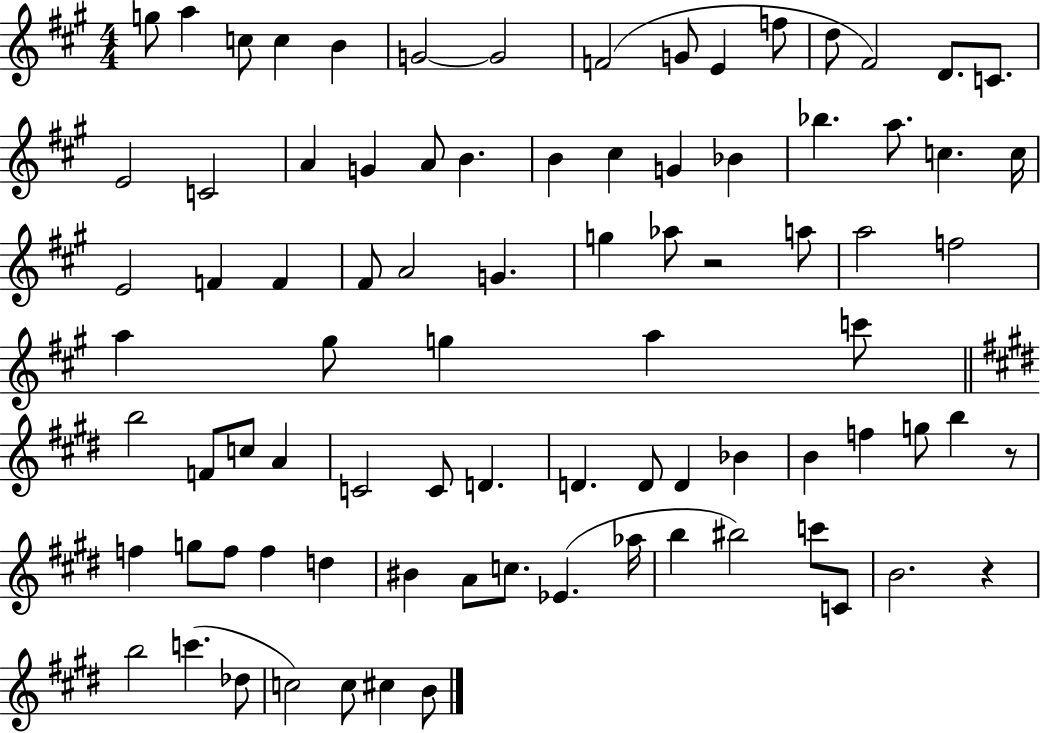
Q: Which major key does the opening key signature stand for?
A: A major